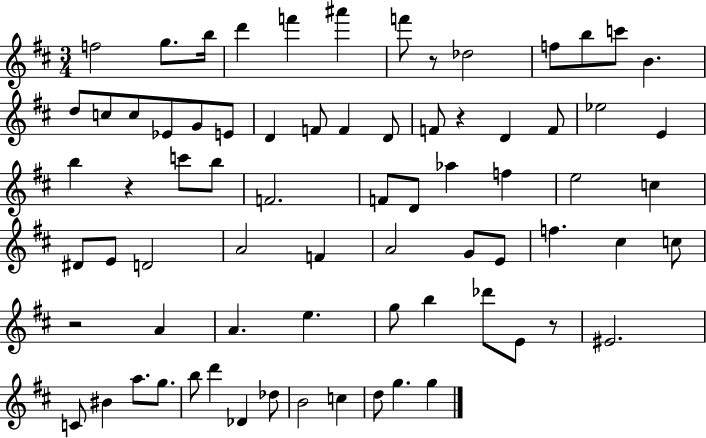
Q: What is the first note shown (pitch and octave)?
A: F5